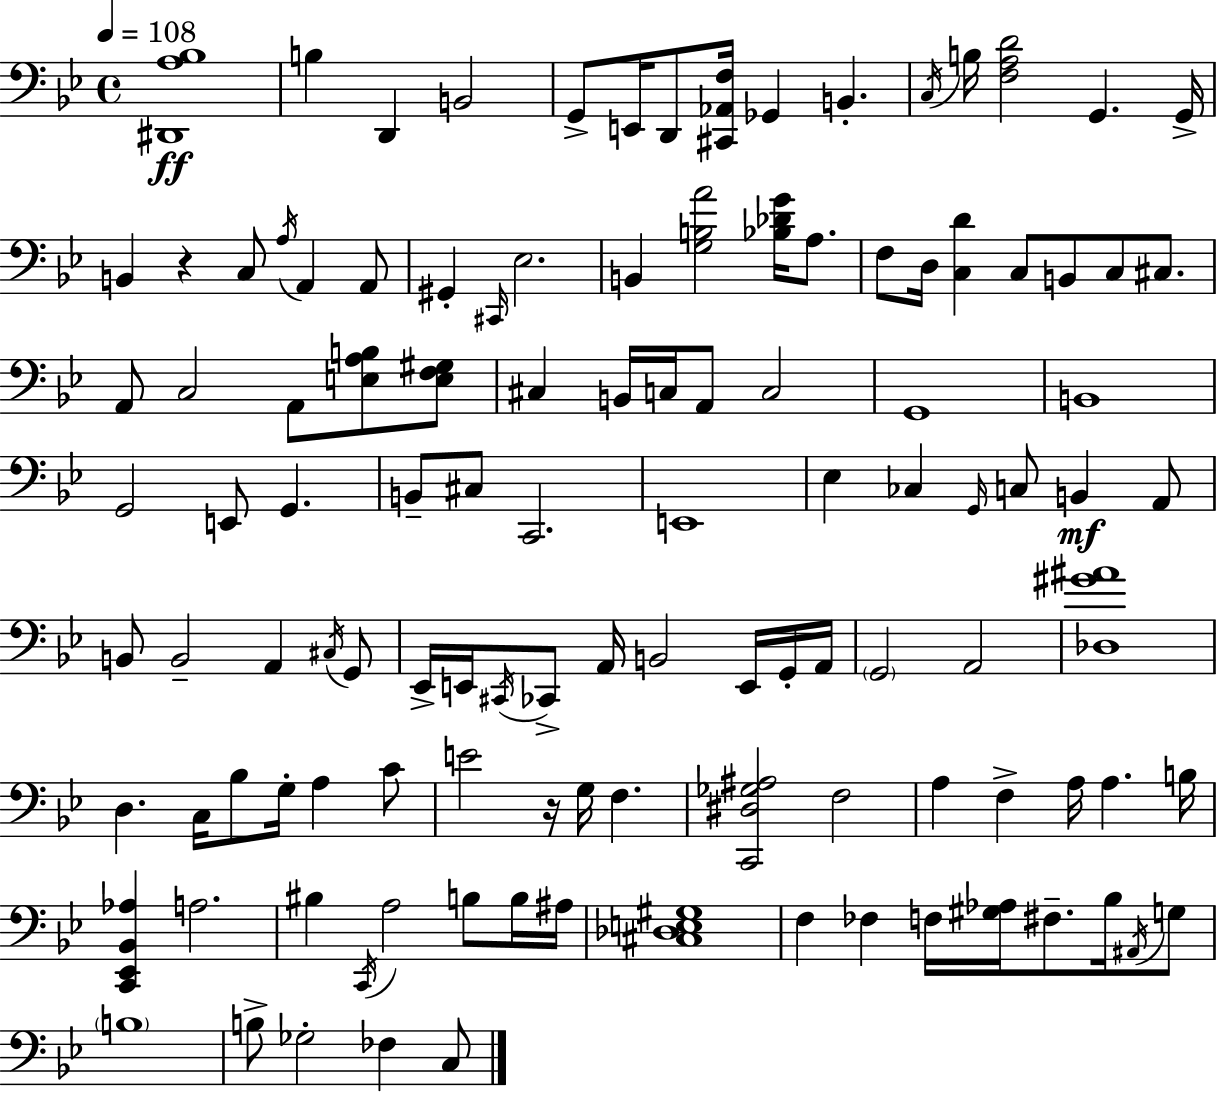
X:1
T:
M:C
L:1/8
Q:1/4=108
K:Bb clef=bass
!ff![^D,,A,B,]8 | =B,2 D,,2 =B,,4 | !accent!G,, =E,,/2 D,, [^C,,_A,,F,]/2 _G,,2 .=B,,3 | {/C,/2} =B,/2 [F,A,D]4 G,,3 !accent!G,,/2 |
=B,,2 z2 C, {/A,/2} A,,2 A,, | .^G,,2 {^C,,/2} E,6 | =B,,2 [G,=B,A]4 [_B,_DG]/2 A,3/2 | F, D,/2 [C,D]2 C, =B,, C, ^C,3/2 |
A,, C,4 A,, [=E,A,=B,] [=E,F,^G,] | ^C,2 =B,,/2 =C,/2 A,, =C,4 | G,,8 | =B,,8 |
G,,4 =E,, G,,3 | !tenuto!=B,, ^C, =C,,6 | =E,,8 | E,2 _C,2 {G,,/2} =C, !mf!=B,,2 A,, |
=B,, !tenuto!=B,,4 A,,2 {/^C,/2} G,, | !accent!E,,/2 =E,,/2 {/^C,,/2} !accent!_C,, A,,/2 =B,,4 =E,,/2 .G,,/2 A,,/2 | G,,4 A,,4 | [_D,^G^A]8 |
D,3 C,/2 B, .G,/2 A,2 C | =E4 z/2 G,/2 F,3 | [C,,^D,_G,^A,]4 F,4 | A,2 !accent!F,2 A,/2 A,3 =B,/2 |
[C,,E,,B,,_A,]2 =A,6 | ^B,2 {/C,,/2} A,4 =B, =B,/2 ^A,/2 | [^C,_D,=E,^G,]8 | F,2 _F,2 =F,/2 [^G,_A,]/2 !tenuto!^F,3/2 B,/2 {/^A,,/2} =G, |
=B,8 | !accent!=B, ._G,4 _F,2 C, |]